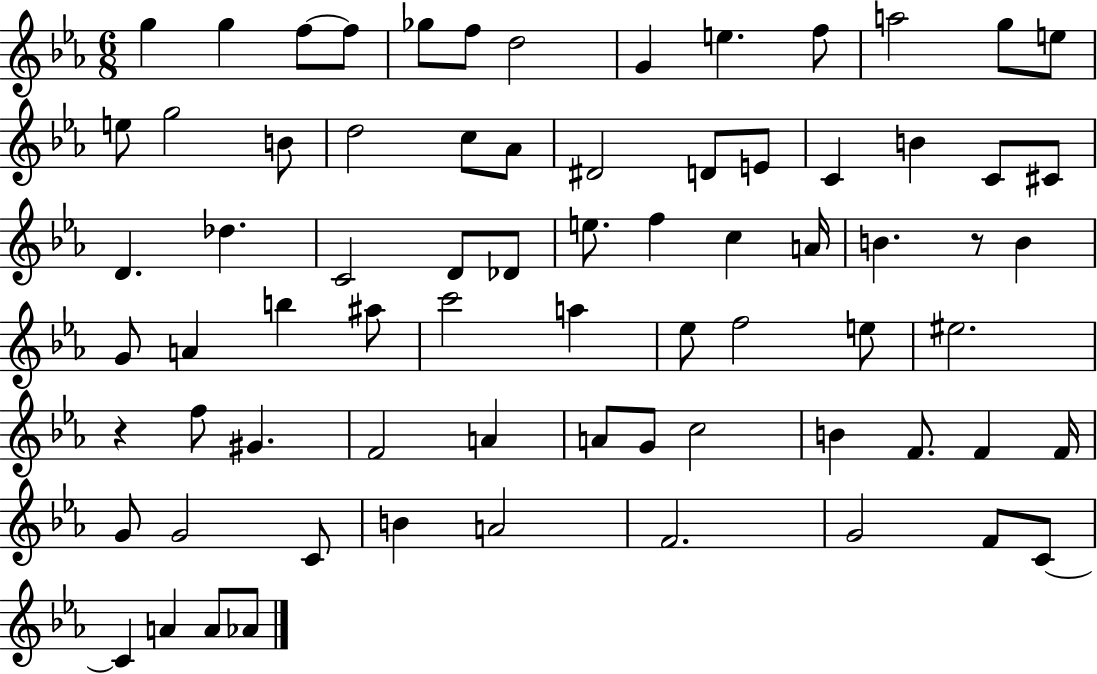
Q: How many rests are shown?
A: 2